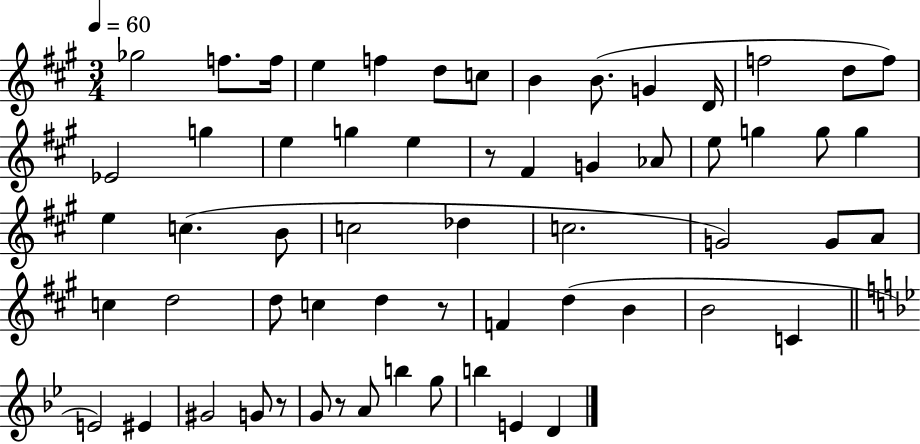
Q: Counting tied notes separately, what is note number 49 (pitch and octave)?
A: G4